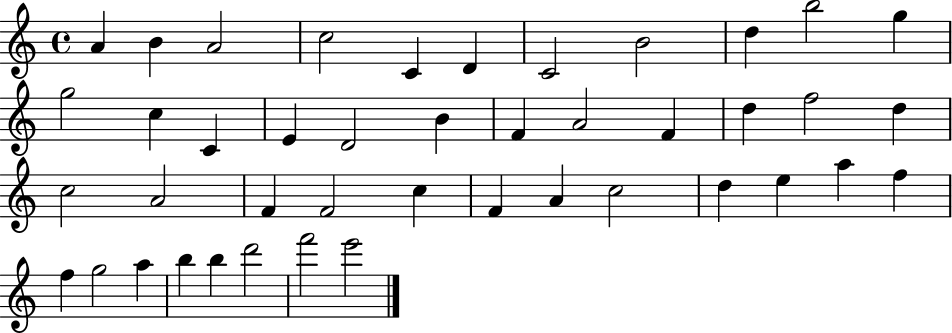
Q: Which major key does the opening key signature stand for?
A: C major